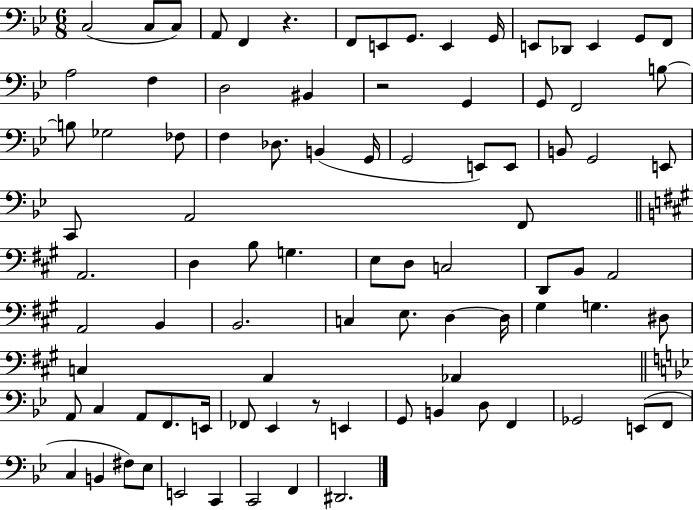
X:1
T:
M:6/8
L:1/8
K:Bb clef=bass
(C,4 C, C,) | A,, F,,2 z3 | F,, =E,, G,,3/2 =E,,2 G,,/2 | =E,, _D,, =E,,2 G,, F,, |
A,4 F,2 | D,4 ^B,,2 | z4 G,,2 | G,, F,,4 =B,- |
=B, _G,4 _F, | F,2 _D,3/2 (=B,,2 G,,/2 | G,,4 =E,,) =E,, | =B,, G,,4 =E,, |
C,, A,,4 F,, ||
K:A clef=bass
A,,6 | D,2 B, =G,3 | E, D, =C,4 | D,, B,, A,,4 |
A,,4 B,,2 | B,,6 | =C,2 E,3/2 D,2- D,/2 | G,2 =G,3 ^D, |
=C,2 A,,2 _A,,2 ||
K:Bb clef=bass
A,, C,2 A,, F,,3/2 =E,,/2 | _F,, E,,2 z =E,,2 | G,, =B,,2 D, F,,2 | _G,,4 (=E,, F,, |
C,2 =B,,2 ^F,) E, | =E,,4 C,,2 | C,,4 F,,2 | ^D,,6 |]